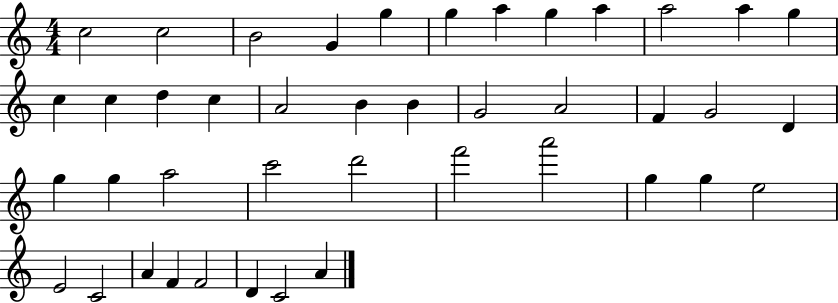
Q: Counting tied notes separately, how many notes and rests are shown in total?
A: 42